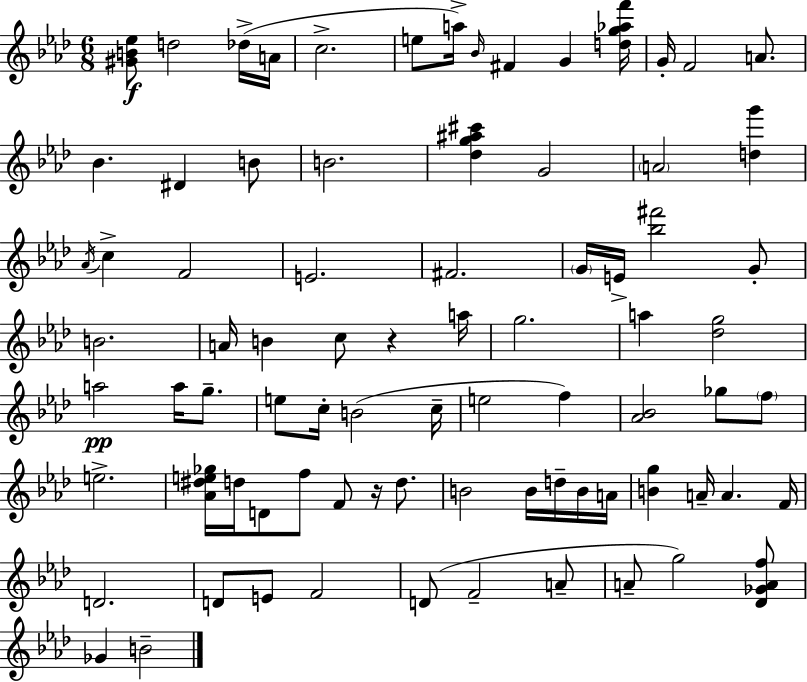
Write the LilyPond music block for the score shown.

{
  \clef treble
  \numericTimeSignature
  \time 6/8
  \key f \minor
  <gis' b' ees''>8\f d''2 des''16->( a'16 | c''2.-> | e''8 a''16->) \grace { bes'16 } fis'4 g'4 <d'' g'' aes'' f'''>16 | g'16-. f'2 a'8. | \break bes'4. dis'4 b'8 | b'2. | <des'' g'' ais'' cis'''>4 g'2 | \parenthesize a'2 <d'' g'''>4 | \break \acciaccatura { aes'16 } c''4-> f'2 | e'2. | fis'2. | \parenthesize g'16 e'16-> <bes'' fis'''>2 g'8-. | \break b'2. | a'16 b'4 c''8 r4 a''16 | g''2. | a''4 <des'' g''>2 | \break a''2\pp a''16 g''8.-- | e''8 c''16-. b'2( c''16-- | e''2 f''4) | <aes' bes'>2 ges''8 \parenthesize f''8 | \break e''2.-> | <aes' dis'' e'' ges''>16 d''16 d'8 f''8 f'8 r16 d''8. | b'2 b'16 d''16-- b'16 a'16 | <b' g''>4 a'16-- a'4. f'16 | \break d'2. | d'8 e'8 f'2 | d'8( f'2-- a'8-- | a'8-- g''2) <des' ges' a' f''>8 | \break ges'4 b'2-- | \bar "|."
}